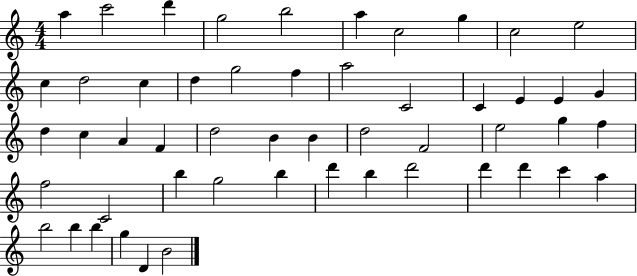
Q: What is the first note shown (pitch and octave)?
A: A5